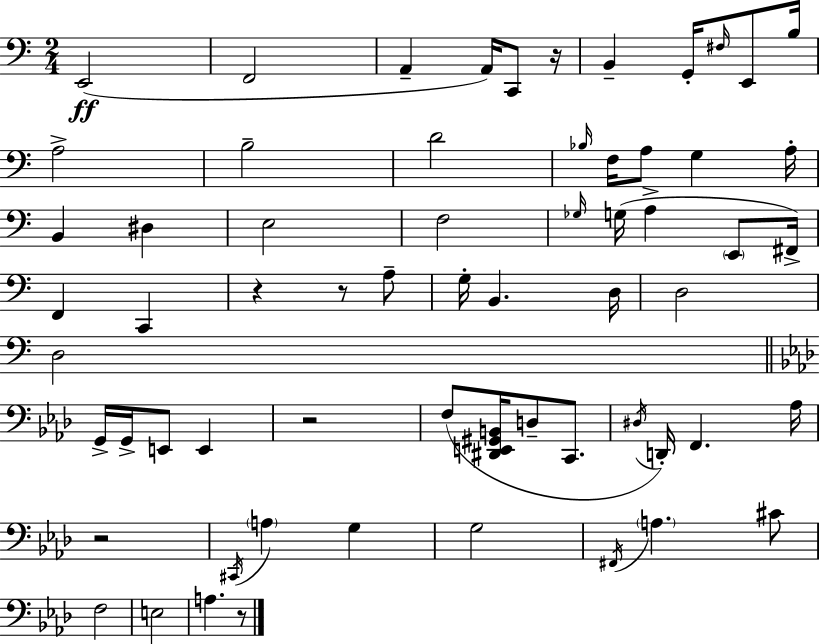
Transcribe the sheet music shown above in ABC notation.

X:1
T:
M:2/4
L:1/8
K:Am clef=bass
(!ff!E,,4 | F,,4 | !tenuto!A,,2 A,,/2) C,, z/2 | !tenuto!B,,2 .G,,/2 {^F,/2} E,, B,/2 |
!accent!A,4 | !tenuto!B,4 | D4 | {_B,/2} F,/2 A, G,2 .A,/2 |
B,,2 ^D,2 | E,4 | F,4 | {_G,/2} (=G,/2 !accent!A,2 E,, !accent!^F,,/2) |
F,,2 C,,2 | z2 z !tenuto!A, | .G,/2 B,,3 D,/2 | D,4 |
D,4 ||
K:Fm clef=bass
!accent!G,,/2 !accent!G,,/2 =E,, =E,,2 | z4 | (F, [^D,,=E,,^G,,=B,,]/2 !tenuto!=D, C,,3/2 | {/^D,/2} .=D,,/2) F,,3 A,/2 |
z4 | {/^C,,/2} =A,2 G,2 | G,4 | {/^F,,/2} =A,3 ^C |
F,4 | =E,4 | =A,3 z |]